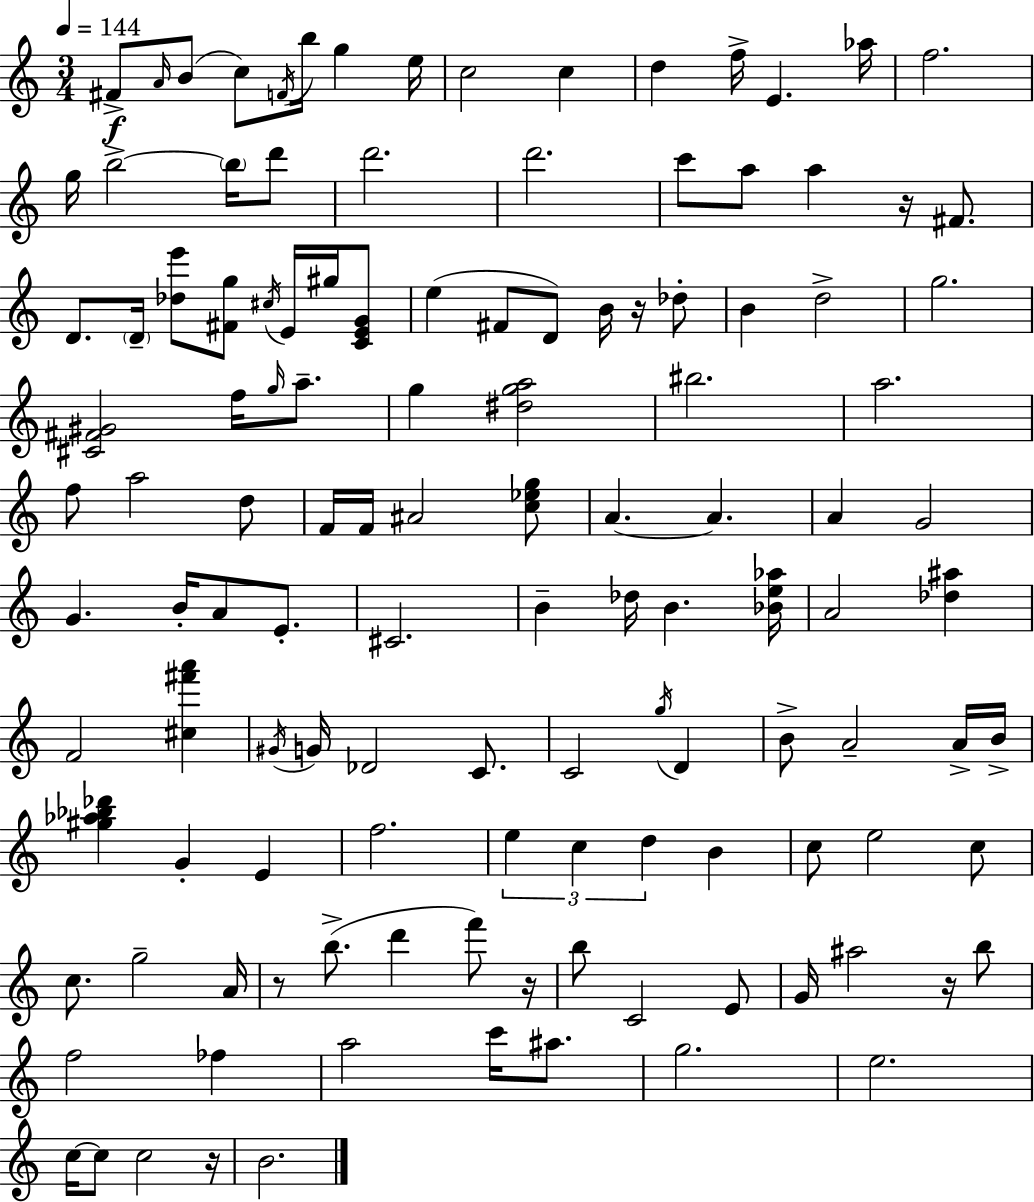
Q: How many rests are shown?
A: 6